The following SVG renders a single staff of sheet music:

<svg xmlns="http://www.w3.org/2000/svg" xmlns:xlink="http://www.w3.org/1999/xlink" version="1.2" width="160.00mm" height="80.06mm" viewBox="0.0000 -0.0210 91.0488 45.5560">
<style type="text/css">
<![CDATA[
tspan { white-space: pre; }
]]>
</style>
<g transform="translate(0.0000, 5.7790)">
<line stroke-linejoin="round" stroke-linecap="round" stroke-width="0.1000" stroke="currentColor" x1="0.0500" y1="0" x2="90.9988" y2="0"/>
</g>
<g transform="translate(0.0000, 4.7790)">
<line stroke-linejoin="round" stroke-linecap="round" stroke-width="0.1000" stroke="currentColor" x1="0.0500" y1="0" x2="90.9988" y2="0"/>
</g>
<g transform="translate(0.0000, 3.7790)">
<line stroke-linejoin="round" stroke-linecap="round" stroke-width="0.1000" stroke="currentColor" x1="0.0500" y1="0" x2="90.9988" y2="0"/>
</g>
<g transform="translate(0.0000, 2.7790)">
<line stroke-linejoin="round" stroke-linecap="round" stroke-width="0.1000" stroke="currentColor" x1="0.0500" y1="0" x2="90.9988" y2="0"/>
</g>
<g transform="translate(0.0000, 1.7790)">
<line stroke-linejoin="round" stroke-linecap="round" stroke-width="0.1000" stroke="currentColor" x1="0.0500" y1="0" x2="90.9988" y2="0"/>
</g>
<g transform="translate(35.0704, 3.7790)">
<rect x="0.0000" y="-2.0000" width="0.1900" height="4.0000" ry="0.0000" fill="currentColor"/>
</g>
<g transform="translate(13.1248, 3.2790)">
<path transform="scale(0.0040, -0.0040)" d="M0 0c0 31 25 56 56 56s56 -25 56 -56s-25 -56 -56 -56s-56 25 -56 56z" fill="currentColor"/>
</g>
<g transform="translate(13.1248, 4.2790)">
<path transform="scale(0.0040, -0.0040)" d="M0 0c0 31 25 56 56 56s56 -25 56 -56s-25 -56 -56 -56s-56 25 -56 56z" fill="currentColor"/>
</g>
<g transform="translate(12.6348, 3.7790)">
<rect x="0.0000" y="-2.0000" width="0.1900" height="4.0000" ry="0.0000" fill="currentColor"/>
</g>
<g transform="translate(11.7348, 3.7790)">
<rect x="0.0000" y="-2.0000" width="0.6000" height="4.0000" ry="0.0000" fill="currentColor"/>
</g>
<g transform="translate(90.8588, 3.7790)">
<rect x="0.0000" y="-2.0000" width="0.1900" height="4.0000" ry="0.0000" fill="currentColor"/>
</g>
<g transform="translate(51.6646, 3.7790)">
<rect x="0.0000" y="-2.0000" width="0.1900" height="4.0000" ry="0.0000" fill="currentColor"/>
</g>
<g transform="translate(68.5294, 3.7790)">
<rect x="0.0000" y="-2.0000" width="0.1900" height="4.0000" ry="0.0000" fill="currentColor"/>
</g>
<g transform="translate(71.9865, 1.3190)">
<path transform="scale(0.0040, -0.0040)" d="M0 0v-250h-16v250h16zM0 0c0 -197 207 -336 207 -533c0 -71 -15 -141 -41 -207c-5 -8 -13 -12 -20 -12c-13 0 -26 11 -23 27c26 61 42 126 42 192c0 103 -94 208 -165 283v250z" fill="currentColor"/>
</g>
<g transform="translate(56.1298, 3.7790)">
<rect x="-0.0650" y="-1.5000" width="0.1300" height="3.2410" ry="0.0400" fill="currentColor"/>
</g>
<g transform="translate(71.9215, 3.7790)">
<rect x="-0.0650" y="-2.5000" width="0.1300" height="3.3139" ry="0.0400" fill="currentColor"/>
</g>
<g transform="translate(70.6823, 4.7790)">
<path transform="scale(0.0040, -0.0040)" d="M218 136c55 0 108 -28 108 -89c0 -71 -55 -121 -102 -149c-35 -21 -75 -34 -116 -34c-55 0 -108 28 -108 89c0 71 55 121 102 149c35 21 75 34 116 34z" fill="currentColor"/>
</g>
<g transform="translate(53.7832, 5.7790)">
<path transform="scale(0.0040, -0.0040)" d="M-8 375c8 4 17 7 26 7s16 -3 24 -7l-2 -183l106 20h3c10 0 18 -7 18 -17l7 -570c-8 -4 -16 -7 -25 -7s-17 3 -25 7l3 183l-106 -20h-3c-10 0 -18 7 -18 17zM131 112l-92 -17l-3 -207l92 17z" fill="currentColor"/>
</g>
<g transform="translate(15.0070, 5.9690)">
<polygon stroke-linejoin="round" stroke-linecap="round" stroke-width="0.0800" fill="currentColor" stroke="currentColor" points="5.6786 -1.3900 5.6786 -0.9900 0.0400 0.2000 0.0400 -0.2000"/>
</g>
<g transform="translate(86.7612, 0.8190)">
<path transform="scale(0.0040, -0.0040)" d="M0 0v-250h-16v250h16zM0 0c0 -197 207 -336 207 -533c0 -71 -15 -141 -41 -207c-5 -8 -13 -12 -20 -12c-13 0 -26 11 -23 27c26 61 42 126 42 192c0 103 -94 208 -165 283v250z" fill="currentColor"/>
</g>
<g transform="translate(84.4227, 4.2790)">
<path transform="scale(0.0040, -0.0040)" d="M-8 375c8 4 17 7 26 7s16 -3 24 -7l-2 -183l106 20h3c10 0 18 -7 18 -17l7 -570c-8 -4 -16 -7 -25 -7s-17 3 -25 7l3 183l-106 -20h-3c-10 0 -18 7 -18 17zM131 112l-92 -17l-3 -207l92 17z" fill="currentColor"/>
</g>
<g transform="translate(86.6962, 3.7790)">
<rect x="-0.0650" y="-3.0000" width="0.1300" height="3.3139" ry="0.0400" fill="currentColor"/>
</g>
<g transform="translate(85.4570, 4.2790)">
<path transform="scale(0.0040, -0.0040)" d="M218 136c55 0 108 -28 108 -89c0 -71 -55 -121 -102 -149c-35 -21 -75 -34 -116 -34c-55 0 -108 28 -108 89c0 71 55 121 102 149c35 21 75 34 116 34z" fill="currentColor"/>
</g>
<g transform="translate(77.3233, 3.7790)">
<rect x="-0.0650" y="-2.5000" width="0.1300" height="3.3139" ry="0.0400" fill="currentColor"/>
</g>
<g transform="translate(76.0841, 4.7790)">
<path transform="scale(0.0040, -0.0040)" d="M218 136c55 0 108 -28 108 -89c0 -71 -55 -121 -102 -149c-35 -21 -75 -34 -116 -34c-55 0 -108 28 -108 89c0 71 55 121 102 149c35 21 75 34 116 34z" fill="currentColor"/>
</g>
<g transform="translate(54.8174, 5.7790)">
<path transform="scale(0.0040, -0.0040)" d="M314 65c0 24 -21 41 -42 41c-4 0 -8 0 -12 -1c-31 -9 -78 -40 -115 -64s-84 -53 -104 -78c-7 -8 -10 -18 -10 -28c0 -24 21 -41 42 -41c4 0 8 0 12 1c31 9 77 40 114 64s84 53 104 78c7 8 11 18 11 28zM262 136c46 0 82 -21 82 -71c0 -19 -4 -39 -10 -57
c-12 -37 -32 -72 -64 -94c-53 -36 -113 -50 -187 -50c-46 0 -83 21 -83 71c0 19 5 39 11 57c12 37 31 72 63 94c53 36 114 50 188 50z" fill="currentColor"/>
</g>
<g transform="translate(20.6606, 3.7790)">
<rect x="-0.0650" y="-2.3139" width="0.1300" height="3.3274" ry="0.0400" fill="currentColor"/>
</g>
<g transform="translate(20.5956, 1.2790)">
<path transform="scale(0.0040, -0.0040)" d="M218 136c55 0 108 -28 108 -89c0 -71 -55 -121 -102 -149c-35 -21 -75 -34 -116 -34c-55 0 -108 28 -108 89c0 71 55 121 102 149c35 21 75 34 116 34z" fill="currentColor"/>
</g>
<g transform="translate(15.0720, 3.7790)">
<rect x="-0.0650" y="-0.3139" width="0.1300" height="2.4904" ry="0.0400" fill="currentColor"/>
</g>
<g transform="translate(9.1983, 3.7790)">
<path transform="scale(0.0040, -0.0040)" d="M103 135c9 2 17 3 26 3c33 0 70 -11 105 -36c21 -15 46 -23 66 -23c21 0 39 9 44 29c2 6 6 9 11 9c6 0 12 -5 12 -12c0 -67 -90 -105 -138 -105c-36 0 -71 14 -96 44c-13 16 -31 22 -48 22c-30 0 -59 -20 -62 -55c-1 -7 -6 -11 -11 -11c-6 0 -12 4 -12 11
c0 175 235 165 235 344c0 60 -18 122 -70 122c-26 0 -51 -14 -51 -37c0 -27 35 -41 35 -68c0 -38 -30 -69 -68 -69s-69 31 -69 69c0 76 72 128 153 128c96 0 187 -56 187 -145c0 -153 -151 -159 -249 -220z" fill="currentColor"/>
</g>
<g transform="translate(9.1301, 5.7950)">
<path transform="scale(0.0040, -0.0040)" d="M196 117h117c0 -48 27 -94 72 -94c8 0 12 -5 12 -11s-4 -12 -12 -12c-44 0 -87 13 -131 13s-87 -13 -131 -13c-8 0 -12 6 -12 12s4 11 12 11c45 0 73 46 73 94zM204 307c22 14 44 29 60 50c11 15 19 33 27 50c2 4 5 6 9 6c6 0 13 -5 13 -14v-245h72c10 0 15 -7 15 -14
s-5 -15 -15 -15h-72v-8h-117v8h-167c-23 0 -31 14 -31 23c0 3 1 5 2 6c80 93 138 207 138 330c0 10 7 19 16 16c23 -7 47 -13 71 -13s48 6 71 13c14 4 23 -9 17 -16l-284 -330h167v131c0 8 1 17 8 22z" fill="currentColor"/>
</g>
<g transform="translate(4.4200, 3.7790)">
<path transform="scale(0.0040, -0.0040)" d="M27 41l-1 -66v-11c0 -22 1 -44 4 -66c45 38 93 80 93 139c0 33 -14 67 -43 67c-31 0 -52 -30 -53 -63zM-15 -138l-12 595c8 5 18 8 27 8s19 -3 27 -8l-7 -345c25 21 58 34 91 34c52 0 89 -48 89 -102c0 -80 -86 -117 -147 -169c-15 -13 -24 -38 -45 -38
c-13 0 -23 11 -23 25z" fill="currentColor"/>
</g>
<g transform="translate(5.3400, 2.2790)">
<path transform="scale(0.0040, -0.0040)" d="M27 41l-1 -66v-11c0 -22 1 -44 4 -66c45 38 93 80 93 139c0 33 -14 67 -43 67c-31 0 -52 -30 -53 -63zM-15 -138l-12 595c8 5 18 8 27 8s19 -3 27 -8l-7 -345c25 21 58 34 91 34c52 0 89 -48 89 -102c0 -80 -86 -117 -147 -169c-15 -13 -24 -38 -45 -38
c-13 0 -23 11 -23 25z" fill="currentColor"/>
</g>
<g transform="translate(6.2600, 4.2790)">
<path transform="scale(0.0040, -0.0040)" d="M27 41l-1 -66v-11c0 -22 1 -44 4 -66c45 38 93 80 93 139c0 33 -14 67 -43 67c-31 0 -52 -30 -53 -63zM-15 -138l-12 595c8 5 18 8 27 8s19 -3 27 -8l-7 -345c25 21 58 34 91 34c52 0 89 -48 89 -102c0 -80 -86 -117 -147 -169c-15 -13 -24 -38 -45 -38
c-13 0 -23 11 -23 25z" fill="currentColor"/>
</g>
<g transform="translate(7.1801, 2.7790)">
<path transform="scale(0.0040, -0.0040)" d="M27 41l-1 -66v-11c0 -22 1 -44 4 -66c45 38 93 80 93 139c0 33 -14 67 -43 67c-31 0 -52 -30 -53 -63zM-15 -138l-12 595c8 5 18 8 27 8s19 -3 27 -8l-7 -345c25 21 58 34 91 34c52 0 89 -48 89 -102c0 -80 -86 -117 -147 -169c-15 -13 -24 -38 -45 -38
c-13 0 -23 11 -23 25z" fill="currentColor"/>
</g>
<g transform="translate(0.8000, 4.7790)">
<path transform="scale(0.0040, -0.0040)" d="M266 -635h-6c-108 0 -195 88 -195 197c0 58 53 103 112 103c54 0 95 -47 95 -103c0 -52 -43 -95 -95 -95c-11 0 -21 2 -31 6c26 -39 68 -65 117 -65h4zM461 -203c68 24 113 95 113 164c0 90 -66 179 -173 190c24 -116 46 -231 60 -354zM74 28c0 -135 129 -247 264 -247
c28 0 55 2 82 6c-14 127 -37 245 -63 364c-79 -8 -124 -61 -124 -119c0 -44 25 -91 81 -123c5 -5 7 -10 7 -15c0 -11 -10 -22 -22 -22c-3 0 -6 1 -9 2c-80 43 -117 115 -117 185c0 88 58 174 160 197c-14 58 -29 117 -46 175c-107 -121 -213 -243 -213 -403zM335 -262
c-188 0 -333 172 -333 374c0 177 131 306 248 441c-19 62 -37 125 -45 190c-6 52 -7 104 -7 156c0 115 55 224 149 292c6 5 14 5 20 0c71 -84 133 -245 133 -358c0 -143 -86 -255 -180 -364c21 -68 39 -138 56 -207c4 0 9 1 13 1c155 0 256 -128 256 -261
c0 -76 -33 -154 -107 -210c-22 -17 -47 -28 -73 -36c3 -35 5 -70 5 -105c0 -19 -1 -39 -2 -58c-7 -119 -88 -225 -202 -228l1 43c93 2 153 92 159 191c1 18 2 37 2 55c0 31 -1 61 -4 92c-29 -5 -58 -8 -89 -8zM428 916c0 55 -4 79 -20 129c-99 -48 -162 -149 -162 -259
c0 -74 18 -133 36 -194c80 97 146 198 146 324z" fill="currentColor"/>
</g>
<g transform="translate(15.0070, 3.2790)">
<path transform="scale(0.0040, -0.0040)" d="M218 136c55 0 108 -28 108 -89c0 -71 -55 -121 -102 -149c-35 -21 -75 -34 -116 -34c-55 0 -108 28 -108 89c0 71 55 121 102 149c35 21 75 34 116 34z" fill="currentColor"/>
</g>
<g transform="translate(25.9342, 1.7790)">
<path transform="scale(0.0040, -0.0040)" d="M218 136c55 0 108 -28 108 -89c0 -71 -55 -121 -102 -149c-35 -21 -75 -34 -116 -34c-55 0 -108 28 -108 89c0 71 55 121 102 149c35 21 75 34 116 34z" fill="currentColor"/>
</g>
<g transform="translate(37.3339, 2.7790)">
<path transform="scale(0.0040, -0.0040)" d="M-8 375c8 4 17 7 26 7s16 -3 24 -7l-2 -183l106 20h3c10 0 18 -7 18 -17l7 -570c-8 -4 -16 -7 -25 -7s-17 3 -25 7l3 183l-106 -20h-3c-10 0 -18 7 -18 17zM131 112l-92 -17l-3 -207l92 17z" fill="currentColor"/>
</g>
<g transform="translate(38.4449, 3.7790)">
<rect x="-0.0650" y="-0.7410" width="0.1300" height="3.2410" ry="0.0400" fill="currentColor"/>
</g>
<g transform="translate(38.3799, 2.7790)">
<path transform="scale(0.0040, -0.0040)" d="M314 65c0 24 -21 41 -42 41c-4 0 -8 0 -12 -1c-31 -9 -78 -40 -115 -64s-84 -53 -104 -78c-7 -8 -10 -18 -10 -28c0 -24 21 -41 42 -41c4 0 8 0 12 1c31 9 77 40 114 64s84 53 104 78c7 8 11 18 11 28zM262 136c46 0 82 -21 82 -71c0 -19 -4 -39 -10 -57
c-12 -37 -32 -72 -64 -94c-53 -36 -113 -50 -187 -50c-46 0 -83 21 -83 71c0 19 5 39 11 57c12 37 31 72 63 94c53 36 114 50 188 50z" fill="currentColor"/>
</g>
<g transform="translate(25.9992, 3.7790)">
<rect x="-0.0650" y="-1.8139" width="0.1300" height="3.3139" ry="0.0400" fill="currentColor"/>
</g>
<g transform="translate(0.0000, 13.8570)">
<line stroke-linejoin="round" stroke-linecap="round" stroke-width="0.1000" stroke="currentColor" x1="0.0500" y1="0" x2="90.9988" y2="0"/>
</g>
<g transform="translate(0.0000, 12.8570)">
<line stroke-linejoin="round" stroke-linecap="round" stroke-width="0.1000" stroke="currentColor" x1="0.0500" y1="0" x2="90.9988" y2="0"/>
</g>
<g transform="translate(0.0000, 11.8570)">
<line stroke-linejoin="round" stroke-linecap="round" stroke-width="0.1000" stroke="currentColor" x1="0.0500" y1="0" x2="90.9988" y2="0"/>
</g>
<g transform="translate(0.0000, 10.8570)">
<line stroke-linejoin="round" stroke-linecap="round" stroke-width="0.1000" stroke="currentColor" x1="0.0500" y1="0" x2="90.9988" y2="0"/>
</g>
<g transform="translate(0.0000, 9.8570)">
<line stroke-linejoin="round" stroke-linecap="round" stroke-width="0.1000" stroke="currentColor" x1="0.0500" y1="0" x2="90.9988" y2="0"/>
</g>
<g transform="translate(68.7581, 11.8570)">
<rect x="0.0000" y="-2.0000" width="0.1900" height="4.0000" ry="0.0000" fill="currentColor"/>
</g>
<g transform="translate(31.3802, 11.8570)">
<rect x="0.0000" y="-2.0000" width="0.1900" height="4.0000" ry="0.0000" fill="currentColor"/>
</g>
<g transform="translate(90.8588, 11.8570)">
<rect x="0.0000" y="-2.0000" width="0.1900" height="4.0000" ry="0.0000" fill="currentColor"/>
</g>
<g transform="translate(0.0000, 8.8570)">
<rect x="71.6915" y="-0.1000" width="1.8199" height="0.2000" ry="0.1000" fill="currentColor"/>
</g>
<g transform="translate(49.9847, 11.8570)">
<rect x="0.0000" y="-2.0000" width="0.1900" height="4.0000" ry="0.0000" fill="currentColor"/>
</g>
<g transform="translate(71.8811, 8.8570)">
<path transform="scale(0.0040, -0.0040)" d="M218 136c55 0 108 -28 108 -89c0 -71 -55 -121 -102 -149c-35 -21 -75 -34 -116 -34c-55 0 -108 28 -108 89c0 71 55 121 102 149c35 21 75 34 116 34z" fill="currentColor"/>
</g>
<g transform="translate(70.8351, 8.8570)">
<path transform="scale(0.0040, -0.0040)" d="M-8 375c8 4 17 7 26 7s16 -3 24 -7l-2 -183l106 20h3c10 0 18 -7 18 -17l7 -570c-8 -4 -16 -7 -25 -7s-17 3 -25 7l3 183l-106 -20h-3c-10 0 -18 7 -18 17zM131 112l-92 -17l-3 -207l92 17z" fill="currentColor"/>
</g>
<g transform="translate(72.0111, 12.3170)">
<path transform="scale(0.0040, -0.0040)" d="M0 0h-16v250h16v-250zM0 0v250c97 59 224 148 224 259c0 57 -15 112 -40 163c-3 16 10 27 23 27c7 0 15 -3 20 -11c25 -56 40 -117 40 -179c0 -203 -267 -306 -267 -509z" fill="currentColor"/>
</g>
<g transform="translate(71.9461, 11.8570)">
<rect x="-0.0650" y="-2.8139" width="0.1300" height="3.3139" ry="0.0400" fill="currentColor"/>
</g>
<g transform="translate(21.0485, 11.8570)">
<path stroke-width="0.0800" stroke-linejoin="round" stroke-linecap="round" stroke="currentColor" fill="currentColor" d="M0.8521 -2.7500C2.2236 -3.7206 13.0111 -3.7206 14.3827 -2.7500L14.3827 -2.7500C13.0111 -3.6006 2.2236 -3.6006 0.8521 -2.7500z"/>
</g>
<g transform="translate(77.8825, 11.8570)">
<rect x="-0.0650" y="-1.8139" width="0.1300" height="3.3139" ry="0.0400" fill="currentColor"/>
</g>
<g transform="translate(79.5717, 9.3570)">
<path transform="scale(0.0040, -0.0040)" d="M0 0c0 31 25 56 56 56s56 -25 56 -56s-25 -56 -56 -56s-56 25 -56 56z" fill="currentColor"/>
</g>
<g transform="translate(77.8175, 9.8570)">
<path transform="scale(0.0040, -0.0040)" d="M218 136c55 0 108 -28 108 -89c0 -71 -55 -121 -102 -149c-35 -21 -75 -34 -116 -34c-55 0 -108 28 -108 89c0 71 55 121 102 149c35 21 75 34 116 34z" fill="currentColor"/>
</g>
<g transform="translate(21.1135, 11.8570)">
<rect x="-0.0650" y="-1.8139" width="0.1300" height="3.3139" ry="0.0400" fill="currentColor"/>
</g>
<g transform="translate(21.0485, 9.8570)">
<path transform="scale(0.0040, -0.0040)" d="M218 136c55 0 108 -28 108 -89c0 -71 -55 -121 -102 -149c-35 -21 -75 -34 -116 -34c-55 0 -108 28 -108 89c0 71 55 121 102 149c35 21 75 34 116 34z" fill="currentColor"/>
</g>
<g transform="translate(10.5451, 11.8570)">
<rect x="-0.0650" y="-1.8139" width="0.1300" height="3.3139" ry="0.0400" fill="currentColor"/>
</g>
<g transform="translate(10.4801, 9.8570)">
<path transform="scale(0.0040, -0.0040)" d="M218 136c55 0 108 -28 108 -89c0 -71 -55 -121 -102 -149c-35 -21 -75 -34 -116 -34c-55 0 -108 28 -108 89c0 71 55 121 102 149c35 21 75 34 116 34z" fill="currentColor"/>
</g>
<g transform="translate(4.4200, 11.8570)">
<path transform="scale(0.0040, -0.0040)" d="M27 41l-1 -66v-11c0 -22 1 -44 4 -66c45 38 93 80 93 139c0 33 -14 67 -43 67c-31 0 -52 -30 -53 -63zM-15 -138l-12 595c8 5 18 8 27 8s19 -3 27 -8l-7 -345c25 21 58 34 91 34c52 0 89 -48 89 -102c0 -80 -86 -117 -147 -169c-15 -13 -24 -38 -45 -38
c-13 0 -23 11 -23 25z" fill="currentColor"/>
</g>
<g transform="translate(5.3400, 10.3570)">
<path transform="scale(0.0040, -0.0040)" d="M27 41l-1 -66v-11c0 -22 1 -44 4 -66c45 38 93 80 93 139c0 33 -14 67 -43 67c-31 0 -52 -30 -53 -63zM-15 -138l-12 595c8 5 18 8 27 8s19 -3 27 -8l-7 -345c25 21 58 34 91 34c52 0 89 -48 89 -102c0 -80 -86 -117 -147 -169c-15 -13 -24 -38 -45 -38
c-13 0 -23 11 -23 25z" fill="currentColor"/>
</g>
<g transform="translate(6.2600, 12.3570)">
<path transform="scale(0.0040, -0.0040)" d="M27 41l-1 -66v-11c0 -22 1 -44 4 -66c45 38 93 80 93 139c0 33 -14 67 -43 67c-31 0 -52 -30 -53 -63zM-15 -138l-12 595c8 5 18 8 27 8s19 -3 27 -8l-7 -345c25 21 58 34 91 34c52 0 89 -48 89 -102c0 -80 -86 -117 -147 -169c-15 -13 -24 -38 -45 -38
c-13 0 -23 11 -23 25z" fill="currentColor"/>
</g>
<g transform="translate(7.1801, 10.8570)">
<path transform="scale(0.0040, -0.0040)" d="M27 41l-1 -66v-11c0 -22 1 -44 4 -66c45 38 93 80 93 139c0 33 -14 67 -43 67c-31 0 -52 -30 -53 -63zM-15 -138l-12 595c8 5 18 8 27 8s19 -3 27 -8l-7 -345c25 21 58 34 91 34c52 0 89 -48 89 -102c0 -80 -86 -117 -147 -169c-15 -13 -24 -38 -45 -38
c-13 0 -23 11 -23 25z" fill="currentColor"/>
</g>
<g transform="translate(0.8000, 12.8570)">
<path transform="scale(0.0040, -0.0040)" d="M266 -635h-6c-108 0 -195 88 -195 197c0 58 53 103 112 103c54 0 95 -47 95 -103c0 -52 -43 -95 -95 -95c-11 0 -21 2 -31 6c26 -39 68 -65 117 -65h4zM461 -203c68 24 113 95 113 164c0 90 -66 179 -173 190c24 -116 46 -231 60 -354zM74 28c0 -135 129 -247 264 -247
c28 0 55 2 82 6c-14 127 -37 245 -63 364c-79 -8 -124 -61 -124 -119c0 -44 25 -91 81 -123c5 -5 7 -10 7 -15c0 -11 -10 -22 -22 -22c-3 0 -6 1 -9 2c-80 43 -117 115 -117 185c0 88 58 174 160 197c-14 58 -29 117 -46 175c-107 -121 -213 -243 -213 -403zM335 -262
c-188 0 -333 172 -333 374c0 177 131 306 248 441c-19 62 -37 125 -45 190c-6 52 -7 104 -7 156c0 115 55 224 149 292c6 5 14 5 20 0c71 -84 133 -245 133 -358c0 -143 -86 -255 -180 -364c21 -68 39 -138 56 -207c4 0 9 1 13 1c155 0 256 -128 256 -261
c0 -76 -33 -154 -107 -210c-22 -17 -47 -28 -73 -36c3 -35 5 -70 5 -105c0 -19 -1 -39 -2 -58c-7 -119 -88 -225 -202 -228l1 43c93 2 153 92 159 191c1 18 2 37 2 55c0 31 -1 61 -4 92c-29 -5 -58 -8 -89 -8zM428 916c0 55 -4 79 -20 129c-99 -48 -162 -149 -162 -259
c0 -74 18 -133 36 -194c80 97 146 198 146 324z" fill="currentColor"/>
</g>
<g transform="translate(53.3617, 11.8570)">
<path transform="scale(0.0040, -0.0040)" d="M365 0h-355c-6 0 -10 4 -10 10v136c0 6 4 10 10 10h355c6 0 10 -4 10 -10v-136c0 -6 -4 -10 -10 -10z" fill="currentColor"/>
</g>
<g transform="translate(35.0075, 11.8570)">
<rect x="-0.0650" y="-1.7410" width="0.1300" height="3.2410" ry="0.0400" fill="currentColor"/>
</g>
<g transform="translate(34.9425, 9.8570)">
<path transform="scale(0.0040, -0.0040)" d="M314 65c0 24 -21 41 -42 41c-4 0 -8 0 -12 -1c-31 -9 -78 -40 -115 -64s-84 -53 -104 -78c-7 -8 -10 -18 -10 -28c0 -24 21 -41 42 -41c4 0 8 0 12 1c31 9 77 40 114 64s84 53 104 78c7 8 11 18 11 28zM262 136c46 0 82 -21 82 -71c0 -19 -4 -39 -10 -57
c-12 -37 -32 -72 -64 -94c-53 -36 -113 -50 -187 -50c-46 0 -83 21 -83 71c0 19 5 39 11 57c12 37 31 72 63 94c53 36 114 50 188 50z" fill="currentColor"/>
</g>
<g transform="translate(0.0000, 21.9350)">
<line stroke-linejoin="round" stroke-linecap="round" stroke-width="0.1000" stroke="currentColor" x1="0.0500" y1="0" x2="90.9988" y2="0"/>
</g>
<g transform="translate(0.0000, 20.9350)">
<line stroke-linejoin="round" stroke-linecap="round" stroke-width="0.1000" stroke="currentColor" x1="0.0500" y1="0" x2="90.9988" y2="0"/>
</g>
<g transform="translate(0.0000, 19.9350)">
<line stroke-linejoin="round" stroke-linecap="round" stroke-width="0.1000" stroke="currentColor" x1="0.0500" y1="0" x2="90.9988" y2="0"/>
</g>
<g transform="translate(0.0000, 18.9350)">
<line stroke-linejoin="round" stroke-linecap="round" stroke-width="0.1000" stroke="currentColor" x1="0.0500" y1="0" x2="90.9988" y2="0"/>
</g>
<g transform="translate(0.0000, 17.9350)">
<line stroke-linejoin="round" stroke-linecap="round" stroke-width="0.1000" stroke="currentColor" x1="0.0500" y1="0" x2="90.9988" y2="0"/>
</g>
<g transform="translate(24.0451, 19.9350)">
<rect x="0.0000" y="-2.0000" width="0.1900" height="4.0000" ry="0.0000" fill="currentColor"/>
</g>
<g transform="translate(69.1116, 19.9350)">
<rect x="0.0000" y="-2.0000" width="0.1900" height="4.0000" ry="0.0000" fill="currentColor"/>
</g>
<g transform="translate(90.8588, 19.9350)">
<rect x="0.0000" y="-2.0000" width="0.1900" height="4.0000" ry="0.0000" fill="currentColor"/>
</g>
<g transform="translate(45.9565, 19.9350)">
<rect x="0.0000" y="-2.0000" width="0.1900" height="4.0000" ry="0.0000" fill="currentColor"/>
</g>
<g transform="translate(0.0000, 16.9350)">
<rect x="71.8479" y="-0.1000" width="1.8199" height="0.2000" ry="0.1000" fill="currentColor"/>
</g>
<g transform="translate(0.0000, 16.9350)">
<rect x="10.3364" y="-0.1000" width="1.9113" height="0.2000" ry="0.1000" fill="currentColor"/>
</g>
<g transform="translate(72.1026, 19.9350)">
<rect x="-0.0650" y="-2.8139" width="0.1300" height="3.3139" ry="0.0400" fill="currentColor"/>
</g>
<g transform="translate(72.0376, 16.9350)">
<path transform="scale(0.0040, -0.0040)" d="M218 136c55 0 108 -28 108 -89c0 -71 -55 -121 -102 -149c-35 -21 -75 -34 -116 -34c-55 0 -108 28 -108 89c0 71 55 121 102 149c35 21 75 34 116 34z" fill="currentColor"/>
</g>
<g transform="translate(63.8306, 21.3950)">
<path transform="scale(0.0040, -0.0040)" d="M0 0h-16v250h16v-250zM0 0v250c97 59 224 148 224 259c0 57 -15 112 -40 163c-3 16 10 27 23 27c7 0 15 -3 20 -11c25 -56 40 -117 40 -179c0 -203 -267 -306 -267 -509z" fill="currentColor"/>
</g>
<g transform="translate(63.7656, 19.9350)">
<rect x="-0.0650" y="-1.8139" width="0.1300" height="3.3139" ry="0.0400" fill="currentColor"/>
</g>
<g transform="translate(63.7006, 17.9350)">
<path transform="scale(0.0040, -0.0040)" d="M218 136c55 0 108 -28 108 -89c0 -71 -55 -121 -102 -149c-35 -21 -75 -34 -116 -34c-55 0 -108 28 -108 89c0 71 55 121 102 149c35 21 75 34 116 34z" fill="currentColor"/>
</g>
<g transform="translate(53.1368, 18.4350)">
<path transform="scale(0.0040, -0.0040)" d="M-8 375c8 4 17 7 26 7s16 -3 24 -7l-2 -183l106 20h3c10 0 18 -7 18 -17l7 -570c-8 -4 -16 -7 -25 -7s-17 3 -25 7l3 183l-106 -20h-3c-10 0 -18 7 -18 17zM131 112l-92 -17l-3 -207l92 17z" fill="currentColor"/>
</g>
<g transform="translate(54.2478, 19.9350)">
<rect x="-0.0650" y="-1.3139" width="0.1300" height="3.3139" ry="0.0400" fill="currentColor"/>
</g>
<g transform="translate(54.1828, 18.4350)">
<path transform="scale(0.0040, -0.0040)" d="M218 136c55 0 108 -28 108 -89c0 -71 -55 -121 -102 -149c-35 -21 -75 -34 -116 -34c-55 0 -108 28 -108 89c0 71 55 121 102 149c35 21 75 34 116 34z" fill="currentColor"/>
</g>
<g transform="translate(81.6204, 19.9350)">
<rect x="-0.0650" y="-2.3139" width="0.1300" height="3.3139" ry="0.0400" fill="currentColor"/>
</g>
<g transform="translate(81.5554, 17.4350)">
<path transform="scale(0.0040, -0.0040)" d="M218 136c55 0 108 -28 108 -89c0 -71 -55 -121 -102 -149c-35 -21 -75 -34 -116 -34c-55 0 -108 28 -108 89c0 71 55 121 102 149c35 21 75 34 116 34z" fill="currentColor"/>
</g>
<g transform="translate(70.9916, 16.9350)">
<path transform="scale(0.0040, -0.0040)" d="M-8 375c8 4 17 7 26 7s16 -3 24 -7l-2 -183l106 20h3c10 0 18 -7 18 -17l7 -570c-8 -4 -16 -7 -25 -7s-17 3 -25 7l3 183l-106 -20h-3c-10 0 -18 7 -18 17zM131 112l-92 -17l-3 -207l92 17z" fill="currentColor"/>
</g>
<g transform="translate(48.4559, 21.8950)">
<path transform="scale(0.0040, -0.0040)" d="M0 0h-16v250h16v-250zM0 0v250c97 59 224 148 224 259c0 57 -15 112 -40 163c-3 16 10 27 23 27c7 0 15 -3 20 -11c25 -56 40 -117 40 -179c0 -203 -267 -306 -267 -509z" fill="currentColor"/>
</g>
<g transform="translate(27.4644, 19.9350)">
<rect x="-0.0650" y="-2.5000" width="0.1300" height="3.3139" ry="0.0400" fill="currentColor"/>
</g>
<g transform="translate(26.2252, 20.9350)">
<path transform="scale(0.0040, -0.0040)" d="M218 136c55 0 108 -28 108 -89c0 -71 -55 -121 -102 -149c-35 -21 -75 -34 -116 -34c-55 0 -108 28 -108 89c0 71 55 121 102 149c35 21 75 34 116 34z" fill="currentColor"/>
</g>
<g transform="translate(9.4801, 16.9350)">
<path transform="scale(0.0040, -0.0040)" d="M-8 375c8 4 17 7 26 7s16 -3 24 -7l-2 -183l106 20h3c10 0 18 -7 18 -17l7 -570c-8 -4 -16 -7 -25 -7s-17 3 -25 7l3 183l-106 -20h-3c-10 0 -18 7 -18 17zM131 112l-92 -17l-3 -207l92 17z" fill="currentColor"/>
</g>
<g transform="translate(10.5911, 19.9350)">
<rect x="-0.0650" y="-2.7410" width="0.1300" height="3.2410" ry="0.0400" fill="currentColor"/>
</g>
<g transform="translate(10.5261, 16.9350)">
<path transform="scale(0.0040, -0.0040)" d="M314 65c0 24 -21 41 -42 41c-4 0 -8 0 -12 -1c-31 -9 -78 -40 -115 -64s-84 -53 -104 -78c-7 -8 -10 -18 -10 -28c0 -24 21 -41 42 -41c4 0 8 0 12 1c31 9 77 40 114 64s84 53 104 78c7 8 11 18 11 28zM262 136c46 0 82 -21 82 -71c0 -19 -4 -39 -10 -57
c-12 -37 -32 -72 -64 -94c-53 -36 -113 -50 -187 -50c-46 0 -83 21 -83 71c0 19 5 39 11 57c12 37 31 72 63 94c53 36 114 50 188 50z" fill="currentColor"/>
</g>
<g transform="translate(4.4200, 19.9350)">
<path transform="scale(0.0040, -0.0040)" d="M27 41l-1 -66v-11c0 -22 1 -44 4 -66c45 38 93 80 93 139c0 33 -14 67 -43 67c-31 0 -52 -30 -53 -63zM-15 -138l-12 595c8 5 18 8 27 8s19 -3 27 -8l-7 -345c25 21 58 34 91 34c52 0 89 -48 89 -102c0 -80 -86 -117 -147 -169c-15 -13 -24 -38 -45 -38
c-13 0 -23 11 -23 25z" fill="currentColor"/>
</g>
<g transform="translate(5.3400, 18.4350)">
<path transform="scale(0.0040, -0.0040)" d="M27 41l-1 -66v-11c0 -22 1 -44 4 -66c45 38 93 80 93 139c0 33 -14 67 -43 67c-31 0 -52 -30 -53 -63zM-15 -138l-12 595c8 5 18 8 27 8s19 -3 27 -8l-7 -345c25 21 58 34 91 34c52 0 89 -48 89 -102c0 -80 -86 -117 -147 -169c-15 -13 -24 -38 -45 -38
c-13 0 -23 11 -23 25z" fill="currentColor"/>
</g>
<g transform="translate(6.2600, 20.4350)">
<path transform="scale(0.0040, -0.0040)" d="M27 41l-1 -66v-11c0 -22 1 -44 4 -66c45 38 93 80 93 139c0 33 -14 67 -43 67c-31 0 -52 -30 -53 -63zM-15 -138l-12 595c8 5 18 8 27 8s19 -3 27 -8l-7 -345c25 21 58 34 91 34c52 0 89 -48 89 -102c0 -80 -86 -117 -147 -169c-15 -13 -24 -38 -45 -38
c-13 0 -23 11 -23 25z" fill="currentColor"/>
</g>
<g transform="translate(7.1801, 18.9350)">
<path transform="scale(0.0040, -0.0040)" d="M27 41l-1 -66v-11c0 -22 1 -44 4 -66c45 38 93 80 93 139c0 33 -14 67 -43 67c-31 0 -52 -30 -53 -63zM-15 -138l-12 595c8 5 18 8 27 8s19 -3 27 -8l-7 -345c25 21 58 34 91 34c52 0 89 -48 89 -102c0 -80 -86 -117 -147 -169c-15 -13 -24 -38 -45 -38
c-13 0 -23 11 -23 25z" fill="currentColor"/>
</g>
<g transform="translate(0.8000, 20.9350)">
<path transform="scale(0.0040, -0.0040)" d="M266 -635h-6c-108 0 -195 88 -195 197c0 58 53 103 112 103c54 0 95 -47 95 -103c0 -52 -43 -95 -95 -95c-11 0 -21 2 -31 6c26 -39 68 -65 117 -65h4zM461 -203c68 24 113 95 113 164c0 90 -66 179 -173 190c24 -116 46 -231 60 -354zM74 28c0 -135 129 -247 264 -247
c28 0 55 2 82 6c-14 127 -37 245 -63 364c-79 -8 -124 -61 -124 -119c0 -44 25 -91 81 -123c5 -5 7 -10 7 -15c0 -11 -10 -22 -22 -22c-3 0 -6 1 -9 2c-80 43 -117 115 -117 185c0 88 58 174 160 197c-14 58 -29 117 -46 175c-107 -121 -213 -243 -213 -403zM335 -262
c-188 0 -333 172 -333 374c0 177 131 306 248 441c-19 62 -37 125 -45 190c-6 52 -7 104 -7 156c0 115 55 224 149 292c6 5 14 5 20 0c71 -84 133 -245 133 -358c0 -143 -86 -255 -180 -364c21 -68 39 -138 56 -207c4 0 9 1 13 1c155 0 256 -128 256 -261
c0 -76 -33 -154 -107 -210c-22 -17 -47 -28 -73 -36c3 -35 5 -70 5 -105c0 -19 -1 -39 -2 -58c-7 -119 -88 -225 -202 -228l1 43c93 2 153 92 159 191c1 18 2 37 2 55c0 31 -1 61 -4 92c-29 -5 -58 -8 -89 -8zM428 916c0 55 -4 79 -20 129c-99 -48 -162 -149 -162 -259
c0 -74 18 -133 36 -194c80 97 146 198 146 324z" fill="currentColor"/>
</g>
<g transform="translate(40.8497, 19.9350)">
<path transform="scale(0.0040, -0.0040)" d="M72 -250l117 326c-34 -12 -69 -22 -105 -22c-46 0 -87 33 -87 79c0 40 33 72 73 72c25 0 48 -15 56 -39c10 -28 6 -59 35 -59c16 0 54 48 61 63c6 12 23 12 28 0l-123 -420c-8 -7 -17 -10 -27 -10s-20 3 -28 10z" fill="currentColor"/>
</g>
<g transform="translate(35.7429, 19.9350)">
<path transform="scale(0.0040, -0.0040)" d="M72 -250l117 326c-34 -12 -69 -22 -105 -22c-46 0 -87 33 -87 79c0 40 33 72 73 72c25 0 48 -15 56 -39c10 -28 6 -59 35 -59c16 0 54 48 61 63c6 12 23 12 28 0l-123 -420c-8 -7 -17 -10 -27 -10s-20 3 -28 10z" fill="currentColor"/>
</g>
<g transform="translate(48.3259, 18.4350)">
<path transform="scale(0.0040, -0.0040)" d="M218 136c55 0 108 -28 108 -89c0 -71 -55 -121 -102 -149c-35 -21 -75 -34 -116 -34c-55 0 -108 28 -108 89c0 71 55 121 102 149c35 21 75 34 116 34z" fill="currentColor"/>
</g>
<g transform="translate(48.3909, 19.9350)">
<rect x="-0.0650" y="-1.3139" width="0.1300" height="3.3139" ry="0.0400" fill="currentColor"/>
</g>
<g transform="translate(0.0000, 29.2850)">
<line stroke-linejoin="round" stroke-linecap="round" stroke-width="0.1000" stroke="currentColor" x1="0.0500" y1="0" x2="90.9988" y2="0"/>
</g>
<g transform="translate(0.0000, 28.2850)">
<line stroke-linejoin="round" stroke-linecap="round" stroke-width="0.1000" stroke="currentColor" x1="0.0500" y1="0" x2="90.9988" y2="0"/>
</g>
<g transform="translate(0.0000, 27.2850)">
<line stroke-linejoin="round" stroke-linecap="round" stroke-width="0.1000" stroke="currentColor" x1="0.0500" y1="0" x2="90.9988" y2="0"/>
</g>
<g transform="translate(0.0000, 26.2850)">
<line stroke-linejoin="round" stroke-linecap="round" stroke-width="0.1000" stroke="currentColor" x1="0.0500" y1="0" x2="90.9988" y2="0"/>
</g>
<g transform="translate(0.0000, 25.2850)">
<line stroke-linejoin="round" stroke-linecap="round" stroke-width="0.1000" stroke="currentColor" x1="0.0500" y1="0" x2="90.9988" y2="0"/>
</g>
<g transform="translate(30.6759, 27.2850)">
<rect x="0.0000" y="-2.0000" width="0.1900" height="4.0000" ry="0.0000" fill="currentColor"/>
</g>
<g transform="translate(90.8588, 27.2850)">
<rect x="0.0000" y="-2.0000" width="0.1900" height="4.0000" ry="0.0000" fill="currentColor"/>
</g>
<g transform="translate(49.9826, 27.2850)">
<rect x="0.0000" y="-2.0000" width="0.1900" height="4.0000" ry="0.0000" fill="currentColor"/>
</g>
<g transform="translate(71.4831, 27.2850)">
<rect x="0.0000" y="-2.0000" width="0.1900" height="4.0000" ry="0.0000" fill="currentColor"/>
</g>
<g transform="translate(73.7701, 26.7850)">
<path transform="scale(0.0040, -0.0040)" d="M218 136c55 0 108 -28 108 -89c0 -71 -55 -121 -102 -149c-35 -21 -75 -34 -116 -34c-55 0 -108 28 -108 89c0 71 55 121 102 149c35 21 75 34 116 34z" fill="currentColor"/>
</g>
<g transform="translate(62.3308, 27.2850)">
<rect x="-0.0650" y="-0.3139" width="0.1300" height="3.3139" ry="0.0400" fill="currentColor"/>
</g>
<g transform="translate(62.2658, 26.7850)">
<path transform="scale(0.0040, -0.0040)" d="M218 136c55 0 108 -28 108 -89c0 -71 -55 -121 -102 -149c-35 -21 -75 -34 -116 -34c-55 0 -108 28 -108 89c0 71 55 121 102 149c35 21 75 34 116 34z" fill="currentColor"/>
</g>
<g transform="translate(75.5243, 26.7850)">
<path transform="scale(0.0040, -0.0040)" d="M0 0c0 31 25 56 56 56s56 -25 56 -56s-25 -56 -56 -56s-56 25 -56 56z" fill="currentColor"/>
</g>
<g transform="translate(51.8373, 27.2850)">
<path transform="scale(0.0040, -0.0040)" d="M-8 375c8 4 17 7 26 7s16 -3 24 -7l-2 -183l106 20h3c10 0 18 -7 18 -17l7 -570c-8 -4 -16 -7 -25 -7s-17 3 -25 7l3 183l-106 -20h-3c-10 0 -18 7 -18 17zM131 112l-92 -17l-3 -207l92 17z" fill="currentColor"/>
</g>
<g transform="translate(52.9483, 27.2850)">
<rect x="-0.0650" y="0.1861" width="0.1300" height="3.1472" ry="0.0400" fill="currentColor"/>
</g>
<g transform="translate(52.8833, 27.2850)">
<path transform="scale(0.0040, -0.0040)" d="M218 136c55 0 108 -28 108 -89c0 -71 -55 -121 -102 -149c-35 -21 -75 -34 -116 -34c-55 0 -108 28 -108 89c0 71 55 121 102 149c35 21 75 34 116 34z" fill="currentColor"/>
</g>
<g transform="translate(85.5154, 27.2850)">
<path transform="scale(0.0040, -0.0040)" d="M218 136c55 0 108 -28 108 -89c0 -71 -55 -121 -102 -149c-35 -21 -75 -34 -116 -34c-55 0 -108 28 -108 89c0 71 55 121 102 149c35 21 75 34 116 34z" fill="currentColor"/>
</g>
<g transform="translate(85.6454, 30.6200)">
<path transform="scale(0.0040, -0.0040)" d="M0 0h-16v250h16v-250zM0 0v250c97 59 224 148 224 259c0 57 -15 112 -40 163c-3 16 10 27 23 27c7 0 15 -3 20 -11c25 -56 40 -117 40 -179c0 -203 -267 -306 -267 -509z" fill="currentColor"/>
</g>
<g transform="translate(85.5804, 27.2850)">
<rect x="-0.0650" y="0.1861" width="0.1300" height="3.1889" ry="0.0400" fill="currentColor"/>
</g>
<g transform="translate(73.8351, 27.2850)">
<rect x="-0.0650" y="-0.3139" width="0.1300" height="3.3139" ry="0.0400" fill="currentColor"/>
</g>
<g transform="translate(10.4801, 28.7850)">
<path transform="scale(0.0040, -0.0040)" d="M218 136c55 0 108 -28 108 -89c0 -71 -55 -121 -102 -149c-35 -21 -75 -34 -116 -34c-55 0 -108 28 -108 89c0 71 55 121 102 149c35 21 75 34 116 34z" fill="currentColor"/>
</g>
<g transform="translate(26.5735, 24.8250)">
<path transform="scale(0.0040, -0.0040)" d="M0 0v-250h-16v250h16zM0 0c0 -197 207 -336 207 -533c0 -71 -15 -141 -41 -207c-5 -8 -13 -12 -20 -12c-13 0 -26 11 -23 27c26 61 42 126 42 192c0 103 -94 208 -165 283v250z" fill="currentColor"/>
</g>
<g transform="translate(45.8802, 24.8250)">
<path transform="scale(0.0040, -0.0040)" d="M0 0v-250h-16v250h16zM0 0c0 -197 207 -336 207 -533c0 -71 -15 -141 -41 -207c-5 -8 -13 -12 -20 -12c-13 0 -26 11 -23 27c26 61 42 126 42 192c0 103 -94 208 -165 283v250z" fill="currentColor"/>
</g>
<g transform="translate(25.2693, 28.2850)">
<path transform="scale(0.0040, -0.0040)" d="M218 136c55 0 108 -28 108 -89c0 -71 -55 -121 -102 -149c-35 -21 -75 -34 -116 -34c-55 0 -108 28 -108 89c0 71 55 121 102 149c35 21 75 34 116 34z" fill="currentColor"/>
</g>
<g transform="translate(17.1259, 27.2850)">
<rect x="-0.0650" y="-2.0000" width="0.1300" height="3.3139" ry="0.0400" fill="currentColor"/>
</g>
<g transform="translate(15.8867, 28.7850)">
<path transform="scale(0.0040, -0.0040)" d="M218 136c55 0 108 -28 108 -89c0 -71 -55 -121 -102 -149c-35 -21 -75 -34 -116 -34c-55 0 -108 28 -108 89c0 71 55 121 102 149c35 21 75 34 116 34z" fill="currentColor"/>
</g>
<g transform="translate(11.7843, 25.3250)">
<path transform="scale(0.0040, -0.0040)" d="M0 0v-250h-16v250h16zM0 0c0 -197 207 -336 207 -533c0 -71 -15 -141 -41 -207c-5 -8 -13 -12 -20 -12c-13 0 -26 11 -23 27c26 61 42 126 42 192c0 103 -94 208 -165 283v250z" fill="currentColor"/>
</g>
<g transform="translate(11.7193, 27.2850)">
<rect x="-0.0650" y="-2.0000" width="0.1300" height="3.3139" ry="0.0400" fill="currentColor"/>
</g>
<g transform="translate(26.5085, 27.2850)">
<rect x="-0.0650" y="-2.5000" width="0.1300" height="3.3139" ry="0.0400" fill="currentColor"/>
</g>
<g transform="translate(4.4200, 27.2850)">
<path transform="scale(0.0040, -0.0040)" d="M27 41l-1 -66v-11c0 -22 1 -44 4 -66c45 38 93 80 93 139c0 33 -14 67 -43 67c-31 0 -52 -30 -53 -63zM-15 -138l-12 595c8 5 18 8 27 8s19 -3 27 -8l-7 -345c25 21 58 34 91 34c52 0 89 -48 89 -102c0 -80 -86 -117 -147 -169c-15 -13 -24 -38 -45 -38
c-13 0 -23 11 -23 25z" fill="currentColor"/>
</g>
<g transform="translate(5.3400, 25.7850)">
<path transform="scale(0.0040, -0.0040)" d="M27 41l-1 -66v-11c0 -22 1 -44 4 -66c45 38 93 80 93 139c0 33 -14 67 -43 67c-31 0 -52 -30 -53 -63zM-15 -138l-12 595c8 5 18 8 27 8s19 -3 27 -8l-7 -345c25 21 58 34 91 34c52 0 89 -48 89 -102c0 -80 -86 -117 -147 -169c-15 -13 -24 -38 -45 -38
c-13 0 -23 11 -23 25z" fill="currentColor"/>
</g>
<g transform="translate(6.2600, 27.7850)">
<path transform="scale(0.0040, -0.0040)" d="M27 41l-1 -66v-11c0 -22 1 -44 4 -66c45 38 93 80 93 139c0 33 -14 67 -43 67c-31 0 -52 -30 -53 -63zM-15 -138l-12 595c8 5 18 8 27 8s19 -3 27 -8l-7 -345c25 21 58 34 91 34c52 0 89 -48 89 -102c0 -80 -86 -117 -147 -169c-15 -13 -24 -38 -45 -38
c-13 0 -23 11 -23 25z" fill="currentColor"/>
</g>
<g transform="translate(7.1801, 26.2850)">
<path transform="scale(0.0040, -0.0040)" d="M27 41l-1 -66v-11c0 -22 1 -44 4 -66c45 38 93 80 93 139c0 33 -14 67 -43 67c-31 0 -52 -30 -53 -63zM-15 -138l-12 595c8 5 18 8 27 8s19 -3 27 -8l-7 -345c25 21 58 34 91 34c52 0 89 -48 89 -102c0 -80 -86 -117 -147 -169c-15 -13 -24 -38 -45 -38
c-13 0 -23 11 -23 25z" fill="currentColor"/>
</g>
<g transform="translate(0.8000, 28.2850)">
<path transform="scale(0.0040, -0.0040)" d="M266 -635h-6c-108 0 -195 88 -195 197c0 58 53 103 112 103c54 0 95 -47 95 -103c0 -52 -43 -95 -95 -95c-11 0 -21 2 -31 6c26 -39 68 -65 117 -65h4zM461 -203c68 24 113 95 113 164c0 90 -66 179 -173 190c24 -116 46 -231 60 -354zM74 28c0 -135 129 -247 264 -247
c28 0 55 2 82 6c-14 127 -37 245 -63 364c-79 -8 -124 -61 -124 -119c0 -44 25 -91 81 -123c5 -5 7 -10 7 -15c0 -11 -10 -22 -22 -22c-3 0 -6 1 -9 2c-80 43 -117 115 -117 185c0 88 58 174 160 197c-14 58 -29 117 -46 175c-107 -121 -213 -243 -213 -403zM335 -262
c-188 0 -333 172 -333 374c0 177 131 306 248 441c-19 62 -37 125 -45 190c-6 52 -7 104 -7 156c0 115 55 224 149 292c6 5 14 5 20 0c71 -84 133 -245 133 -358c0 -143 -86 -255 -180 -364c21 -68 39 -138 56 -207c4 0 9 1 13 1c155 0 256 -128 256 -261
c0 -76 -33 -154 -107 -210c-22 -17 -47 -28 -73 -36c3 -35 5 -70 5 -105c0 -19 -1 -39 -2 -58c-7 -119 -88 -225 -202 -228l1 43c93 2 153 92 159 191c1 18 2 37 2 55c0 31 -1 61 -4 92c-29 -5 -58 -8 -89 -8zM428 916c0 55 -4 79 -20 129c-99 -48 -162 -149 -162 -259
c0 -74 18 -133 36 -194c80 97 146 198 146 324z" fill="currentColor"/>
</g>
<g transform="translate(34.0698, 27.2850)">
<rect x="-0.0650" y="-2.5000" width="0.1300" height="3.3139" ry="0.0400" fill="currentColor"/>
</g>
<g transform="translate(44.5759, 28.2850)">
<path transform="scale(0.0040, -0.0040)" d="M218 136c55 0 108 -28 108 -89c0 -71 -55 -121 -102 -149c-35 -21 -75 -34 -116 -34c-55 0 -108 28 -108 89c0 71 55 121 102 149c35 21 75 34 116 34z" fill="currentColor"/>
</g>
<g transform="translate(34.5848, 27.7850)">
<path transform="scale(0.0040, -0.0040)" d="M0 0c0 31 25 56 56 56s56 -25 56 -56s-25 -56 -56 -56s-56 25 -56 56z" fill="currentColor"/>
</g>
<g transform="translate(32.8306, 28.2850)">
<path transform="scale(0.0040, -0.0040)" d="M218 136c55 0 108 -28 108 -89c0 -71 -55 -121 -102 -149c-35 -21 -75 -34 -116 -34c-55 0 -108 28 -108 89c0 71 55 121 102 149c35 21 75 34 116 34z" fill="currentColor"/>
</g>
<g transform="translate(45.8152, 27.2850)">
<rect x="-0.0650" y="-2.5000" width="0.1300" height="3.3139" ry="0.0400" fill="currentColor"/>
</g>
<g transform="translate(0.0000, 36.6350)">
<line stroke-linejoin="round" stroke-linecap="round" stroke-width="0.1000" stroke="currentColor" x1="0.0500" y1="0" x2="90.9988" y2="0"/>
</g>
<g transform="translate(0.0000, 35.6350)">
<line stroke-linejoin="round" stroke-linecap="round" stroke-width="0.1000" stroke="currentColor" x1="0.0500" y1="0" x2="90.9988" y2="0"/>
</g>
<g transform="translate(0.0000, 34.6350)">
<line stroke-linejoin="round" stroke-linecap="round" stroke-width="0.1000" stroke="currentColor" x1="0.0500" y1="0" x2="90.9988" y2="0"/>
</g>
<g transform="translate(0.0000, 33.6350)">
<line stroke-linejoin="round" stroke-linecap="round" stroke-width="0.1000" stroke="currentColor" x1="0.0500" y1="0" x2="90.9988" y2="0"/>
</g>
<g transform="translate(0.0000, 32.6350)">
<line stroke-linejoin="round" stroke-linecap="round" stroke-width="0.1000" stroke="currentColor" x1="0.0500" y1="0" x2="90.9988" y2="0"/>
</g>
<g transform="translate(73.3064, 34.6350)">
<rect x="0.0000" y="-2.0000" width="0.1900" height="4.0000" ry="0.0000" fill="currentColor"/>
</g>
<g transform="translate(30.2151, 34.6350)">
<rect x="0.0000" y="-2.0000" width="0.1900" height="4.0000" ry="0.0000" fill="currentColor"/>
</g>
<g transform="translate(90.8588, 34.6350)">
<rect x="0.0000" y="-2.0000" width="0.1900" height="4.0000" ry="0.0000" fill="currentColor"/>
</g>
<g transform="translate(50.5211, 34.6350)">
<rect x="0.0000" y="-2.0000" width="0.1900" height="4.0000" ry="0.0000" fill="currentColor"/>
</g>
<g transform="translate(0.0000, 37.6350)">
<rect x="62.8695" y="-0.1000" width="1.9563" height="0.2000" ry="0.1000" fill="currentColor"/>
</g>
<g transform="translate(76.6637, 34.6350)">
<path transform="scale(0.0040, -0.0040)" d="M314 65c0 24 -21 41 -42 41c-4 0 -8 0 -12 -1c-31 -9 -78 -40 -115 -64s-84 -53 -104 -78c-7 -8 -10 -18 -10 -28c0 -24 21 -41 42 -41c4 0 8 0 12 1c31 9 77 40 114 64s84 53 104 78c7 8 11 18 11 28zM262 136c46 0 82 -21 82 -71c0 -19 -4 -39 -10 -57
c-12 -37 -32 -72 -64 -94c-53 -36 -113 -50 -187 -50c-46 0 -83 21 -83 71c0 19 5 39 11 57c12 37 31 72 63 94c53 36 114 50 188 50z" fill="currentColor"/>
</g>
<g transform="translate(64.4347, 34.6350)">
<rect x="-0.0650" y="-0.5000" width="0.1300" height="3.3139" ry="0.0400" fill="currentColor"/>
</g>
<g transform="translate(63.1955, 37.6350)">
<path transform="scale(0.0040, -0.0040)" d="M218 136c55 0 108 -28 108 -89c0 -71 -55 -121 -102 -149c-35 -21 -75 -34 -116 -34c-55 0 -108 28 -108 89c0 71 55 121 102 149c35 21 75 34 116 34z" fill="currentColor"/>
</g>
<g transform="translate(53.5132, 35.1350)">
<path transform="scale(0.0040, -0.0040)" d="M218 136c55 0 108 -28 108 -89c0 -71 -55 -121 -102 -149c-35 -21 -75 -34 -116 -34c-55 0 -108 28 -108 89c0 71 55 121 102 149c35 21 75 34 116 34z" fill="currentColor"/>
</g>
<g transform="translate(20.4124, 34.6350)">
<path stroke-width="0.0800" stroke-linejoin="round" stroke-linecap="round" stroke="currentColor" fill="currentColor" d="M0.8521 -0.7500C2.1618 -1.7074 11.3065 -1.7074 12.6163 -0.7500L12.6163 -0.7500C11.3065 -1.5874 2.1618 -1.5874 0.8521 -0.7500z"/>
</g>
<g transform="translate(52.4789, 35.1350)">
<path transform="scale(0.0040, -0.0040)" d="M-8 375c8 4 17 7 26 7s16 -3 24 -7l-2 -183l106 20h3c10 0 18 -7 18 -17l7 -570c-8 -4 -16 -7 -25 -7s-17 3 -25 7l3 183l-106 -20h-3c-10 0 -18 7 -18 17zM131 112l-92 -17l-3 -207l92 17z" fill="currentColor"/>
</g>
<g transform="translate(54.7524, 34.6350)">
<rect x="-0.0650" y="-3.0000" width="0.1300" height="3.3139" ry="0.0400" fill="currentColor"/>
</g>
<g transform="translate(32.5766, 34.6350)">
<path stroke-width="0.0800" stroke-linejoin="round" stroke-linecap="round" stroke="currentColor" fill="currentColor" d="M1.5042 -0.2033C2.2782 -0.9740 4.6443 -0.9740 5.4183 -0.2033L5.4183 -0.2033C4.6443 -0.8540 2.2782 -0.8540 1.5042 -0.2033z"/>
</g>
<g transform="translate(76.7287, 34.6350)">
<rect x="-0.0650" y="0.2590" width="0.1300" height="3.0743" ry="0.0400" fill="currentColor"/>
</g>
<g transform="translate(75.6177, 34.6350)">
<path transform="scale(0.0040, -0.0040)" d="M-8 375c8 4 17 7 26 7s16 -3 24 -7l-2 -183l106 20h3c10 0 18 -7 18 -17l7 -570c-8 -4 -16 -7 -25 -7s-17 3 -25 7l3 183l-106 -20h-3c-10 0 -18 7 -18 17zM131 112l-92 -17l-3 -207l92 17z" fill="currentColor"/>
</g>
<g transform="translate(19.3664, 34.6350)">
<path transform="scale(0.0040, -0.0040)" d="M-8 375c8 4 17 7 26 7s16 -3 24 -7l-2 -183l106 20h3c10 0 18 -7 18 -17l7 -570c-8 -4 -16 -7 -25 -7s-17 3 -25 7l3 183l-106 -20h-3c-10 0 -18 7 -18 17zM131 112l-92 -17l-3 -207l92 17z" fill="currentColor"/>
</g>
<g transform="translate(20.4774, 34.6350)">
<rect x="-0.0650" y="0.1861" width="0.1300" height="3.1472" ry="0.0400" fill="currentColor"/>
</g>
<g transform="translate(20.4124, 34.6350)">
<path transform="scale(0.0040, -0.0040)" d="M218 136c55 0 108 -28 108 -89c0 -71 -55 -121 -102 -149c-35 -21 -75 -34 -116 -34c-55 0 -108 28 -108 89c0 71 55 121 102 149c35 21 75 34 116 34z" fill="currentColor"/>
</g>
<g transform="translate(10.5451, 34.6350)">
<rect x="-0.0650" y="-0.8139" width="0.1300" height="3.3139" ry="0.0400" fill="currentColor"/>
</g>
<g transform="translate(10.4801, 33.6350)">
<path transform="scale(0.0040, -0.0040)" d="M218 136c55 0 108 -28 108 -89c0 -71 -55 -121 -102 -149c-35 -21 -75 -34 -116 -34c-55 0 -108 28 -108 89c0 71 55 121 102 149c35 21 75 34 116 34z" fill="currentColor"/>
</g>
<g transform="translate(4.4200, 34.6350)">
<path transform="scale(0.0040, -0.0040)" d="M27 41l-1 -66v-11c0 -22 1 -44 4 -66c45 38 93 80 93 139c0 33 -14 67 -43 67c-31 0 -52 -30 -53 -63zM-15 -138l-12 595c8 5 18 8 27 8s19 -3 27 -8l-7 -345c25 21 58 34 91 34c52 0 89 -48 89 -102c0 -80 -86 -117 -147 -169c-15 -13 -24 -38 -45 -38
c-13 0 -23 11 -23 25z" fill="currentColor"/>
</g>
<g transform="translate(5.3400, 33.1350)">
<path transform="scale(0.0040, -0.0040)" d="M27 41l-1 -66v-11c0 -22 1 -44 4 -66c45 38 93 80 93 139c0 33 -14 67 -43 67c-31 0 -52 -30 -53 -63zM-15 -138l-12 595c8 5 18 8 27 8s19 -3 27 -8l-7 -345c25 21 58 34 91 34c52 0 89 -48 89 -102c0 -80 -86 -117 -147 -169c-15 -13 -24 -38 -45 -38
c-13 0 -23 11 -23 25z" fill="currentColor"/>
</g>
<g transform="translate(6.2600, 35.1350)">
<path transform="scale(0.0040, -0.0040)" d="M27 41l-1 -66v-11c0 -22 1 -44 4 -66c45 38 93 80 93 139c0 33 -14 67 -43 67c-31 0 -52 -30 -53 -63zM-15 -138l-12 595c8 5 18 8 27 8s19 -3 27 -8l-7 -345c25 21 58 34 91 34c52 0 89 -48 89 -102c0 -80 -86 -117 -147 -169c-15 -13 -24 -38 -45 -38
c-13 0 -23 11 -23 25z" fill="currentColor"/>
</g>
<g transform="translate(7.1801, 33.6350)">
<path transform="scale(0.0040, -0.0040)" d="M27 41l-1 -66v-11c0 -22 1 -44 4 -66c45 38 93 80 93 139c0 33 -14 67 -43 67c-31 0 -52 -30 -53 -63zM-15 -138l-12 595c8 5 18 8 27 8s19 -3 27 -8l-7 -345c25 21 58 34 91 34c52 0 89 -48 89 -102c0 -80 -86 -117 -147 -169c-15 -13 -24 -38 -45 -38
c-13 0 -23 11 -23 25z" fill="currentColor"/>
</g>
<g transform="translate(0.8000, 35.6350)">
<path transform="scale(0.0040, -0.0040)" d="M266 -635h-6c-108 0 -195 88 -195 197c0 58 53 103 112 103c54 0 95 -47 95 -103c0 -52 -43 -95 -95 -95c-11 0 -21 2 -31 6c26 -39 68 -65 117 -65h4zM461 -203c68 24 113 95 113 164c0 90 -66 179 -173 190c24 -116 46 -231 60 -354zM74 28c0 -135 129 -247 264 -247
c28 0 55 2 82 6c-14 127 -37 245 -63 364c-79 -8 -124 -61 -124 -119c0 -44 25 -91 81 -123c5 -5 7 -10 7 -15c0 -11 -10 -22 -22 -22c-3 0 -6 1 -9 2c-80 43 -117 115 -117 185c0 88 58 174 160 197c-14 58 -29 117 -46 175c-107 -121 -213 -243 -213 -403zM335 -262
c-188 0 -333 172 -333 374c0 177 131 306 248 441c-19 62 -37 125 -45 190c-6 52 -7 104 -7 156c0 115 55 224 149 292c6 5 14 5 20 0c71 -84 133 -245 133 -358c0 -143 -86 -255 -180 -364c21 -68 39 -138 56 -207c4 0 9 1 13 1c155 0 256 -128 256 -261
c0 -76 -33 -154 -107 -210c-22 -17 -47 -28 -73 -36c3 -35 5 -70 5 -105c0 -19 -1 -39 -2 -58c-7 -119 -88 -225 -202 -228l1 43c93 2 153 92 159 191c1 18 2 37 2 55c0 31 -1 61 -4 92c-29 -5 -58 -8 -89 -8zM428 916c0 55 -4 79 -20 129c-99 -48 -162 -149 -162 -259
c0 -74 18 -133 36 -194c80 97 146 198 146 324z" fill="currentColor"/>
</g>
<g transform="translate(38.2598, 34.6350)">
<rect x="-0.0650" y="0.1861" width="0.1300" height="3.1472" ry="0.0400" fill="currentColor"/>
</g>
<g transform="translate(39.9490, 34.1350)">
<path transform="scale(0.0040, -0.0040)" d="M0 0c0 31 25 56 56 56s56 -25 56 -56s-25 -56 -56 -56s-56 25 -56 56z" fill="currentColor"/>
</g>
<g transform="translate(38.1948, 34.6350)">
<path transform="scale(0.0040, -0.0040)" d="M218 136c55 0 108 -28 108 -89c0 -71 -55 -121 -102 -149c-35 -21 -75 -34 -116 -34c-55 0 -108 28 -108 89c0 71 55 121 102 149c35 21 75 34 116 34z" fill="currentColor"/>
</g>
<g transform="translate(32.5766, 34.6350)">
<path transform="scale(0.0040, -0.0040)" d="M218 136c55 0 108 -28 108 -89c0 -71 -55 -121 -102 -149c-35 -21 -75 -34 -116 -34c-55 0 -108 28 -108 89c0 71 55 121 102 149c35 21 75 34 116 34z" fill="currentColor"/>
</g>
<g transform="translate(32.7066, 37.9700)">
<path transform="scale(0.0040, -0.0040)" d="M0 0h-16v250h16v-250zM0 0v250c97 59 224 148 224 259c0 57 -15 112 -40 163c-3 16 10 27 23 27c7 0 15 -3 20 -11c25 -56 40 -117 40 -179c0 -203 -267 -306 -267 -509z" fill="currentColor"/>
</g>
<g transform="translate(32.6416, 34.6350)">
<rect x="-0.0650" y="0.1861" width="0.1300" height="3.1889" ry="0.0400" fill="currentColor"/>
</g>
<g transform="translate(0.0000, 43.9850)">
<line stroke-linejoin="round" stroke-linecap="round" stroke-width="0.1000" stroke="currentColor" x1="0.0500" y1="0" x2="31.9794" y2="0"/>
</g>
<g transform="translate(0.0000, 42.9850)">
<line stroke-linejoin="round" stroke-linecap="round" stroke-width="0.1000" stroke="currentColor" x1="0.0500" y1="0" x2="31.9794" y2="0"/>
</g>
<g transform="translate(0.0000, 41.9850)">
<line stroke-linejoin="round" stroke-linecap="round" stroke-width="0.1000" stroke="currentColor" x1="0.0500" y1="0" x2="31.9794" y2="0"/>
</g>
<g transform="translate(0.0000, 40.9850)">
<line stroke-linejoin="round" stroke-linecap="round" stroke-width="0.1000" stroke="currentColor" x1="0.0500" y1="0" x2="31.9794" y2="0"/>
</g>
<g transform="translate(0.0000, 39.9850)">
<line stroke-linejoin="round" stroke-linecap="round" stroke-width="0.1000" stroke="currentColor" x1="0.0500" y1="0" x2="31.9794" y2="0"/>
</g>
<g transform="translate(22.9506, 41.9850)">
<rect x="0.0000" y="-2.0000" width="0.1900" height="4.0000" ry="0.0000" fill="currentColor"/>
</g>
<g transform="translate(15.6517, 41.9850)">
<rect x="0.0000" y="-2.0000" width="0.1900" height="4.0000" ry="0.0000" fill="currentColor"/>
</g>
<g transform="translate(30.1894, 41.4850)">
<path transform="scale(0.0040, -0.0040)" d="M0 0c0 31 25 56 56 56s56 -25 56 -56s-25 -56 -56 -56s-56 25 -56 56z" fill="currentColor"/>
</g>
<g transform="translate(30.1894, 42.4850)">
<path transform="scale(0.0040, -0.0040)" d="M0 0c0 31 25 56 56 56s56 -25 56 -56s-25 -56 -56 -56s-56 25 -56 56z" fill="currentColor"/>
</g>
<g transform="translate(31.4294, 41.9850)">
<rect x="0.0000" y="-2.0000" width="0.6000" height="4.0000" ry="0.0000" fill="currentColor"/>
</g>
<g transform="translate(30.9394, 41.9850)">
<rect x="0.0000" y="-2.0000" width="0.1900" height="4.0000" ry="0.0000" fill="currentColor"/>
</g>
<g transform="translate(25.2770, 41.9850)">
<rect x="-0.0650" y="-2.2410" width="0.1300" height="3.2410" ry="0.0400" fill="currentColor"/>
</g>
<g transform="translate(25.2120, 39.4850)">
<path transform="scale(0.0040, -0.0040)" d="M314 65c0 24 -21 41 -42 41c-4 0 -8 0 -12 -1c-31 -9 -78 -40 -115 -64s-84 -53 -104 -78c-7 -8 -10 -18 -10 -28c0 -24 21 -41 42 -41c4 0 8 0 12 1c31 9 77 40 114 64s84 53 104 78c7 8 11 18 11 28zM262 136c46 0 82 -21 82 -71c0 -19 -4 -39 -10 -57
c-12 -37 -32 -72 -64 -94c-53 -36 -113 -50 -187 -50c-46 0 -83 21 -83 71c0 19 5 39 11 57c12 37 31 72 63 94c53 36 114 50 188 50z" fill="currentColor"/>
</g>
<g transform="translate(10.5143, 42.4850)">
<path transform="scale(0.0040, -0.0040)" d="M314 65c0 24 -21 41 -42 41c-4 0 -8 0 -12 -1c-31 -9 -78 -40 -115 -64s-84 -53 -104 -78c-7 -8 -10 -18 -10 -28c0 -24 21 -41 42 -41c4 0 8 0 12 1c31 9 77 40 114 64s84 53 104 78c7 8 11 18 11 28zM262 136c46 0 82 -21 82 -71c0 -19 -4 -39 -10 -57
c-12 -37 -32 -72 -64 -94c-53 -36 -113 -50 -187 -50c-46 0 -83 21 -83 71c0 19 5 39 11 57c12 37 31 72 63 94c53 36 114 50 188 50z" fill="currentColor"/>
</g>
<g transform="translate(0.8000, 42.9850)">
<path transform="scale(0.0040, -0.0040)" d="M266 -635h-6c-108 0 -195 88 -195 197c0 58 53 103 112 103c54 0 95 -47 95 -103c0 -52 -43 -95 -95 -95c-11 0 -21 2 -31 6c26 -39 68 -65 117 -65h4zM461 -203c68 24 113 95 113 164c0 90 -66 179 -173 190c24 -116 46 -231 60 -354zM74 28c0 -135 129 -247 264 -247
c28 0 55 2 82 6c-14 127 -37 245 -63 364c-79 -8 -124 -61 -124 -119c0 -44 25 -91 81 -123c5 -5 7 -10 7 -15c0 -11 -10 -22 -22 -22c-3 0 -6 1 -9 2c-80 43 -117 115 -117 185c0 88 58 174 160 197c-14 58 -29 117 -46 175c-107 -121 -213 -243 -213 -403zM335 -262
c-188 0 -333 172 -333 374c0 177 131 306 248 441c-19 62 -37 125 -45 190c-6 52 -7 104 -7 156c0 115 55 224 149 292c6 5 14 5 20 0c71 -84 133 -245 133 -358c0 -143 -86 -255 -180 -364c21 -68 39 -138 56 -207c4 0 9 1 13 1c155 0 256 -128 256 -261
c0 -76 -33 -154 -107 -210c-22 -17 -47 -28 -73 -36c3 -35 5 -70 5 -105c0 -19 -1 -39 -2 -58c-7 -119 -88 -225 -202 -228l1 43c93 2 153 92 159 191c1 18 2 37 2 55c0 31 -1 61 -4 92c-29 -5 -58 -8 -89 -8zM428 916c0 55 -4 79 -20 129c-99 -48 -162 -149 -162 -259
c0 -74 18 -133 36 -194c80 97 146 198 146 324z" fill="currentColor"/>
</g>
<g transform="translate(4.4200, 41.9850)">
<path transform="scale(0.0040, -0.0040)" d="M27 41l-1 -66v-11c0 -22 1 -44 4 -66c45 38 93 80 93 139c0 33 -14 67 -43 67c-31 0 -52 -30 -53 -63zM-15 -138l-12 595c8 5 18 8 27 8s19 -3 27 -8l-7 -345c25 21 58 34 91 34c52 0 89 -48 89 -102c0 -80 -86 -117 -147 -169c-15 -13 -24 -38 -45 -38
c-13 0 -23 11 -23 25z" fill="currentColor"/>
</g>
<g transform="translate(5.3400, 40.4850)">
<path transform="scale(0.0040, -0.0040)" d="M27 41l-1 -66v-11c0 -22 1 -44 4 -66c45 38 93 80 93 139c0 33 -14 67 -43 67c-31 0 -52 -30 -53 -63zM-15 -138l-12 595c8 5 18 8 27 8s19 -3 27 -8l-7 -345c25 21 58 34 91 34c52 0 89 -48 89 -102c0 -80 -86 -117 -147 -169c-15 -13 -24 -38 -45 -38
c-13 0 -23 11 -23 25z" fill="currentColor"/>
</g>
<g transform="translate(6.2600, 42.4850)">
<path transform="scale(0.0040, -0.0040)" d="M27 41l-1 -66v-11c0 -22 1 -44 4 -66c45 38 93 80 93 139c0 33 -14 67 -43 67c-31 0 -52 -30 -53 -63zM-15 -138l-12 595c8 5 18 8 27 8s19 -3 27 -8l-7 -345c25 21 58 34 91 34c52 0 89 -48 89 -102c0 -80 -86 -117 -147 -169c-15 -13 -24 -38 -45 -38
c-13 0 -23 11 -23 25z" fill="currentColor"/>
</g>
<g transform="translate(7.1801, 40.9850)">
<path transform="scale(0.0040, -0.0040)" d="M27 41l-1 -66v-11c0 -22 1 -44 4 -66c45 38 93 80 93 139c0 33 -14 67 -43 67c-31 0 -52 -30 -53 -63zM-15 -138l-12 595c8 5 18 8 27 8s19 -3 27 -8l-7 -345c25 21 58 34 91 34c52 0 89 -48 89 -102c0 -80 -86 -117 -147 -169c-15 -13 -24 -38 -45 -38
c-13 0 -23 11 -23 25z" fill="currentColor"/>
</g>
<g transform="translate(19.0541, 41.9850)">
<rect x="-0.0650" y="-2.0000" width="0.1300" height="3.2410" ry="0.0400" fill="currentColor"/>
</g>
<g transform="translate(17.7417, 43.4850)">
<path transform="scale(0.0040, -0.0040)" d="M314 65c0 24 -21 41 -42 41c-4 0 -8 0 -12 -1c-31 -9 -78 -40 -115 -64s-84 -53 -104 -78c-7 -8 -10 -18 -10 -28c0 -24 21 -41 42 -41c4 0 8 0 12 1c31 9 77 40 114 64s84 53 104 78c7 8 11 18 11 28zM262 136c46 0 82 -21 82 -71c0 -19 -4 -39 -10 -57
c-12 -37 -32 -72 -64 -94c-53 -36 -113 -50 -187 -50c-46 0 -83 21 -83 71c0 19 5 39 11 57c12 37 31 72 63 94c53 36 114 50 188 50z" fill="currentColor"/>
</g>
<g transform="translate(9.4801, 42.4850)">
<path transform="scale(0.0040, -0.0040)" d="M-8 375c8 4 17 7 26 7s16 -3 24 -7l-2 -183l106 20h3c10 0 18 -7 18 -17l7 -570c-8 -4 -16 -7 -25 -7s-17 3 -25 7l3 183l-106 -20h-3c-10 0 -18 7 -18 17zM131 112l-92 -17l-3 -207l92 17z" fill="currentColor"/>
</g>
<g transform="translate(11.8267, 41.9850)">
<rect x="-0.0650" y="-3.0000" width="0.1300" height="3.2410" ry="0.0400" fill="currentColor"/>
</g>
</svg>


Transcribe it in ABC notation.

X:1
T:
M:2/4
L:1/8
K:Ab
|: c g f2 | =d4 | =E4 | G G2 =A |
f2 f2- | f4 | z4 | =a f3 |
=a4 | G2 z z | e =e2 f | =a2 g2 |
F F2 G | G3 G | =B2 c2 | c3 B |
d2 =B2- | =B- =B3 | =A2 C2 | =B4 |
=A4 | F4 | g4 :|